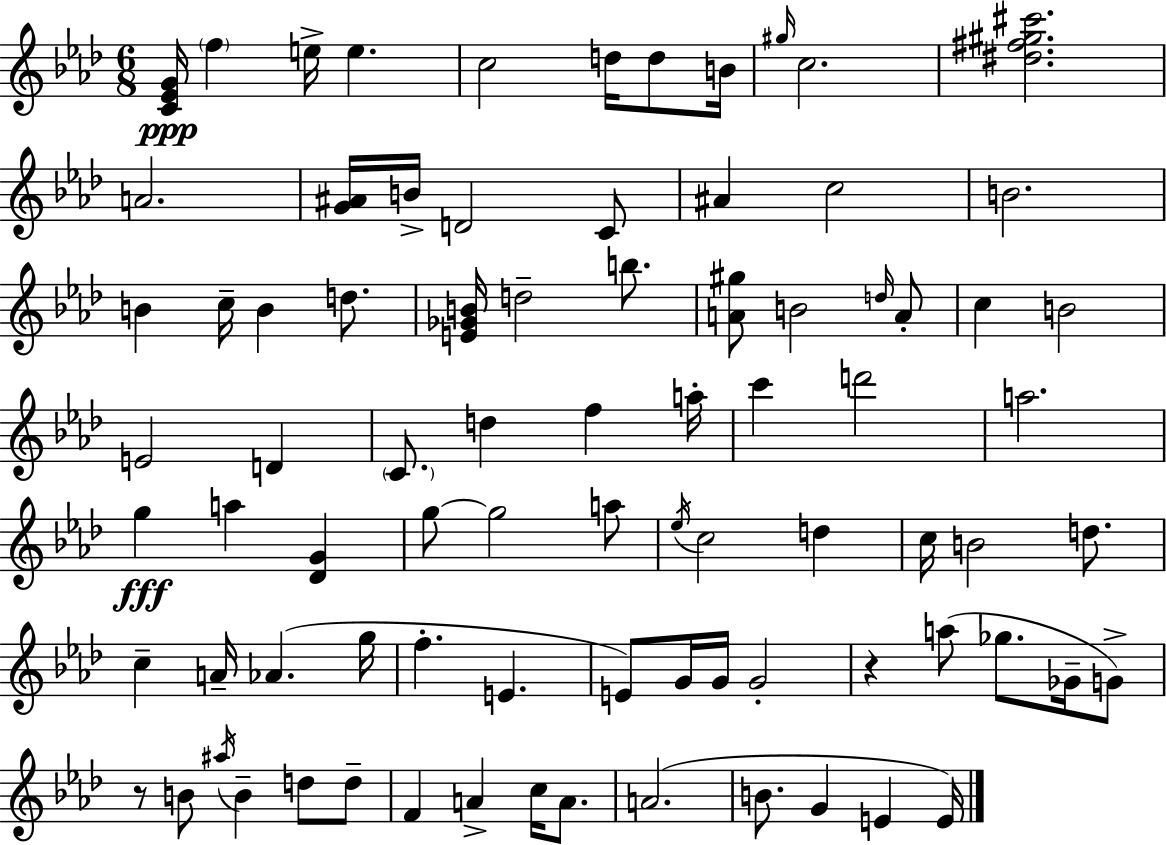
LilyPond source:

{
  \clef treble
  \numericTimeSignature
  \time 6/8
  \key f \minor
  <c' ees' g'>16\ppp \parenthesize f''4 e''16-> e''4. | c''2 d''16 d''8 b'16 | \grace { gis''16 } c''2. | <dis'' fis'' gis'' cis'''>2. | \break a'2. | <g' ais'>16 b'16-> d'2 c'8 | ais'4 c''2 | b'2. | \break b'4 c''16-- b'4 d''8. | <e' ges' b'>16 d''2-- b''8. | <a' gis''>8 b'2 \grace { d''16 } a'8-. | c''4 b'2 | \break e'2 d'4 | \parenthesize c'8. d''4 f''4 a''16-. | c'''4 d'''2 | a''2. | \break g''4\fff a''4 <des' g'>4 | g''8~ g''2 a''8 | \acciaccatura { ees''16 } c''2 d''4 | c''16 b'2 d''8. | \break c''4-- a'16-- aes'4.( g''16 | f''4.-. e'4. | e'8) g'16 g'16 g'2-. | r4 a''8( ges''8. ges'16-- g'8->) | \break r8 b'8 \acciaccatura { ais''16 } b'4-- d''8 d''8-- | f'4 a'4-> c''16 a'8. | a'2.( | b'8. g'4 e'4 e'16) | \break \bar "|."
}